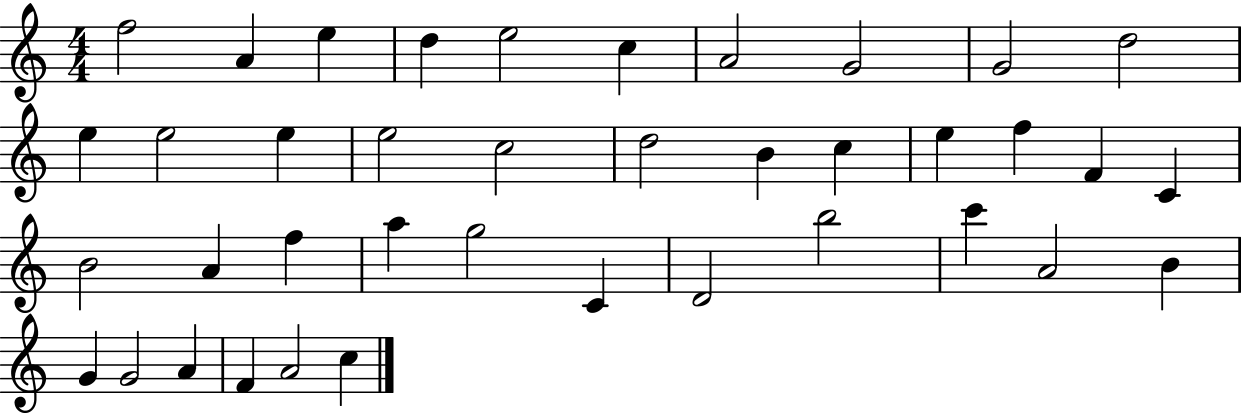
{
  \clef treble
  \numericTimeSignature
  \time 4/4
  \key c \major
  f''2 a'4 e''4 | d''4 e''2 c''4 | a'2 g'2 | g'2 d''2 | \break e''4 e''2 e''4 | e''2 c''2 | d''2 b'4 c''4 | e''4 f''4 f'4 c'4 | \break b'2 a'4 f''4 | a''4 g''2 c'4 | d'2 b''2 | c'''4 a'2 b'4 | \break g'4 g'2 a'4 | f'4 a'2 c''4 | \bar "|."
}